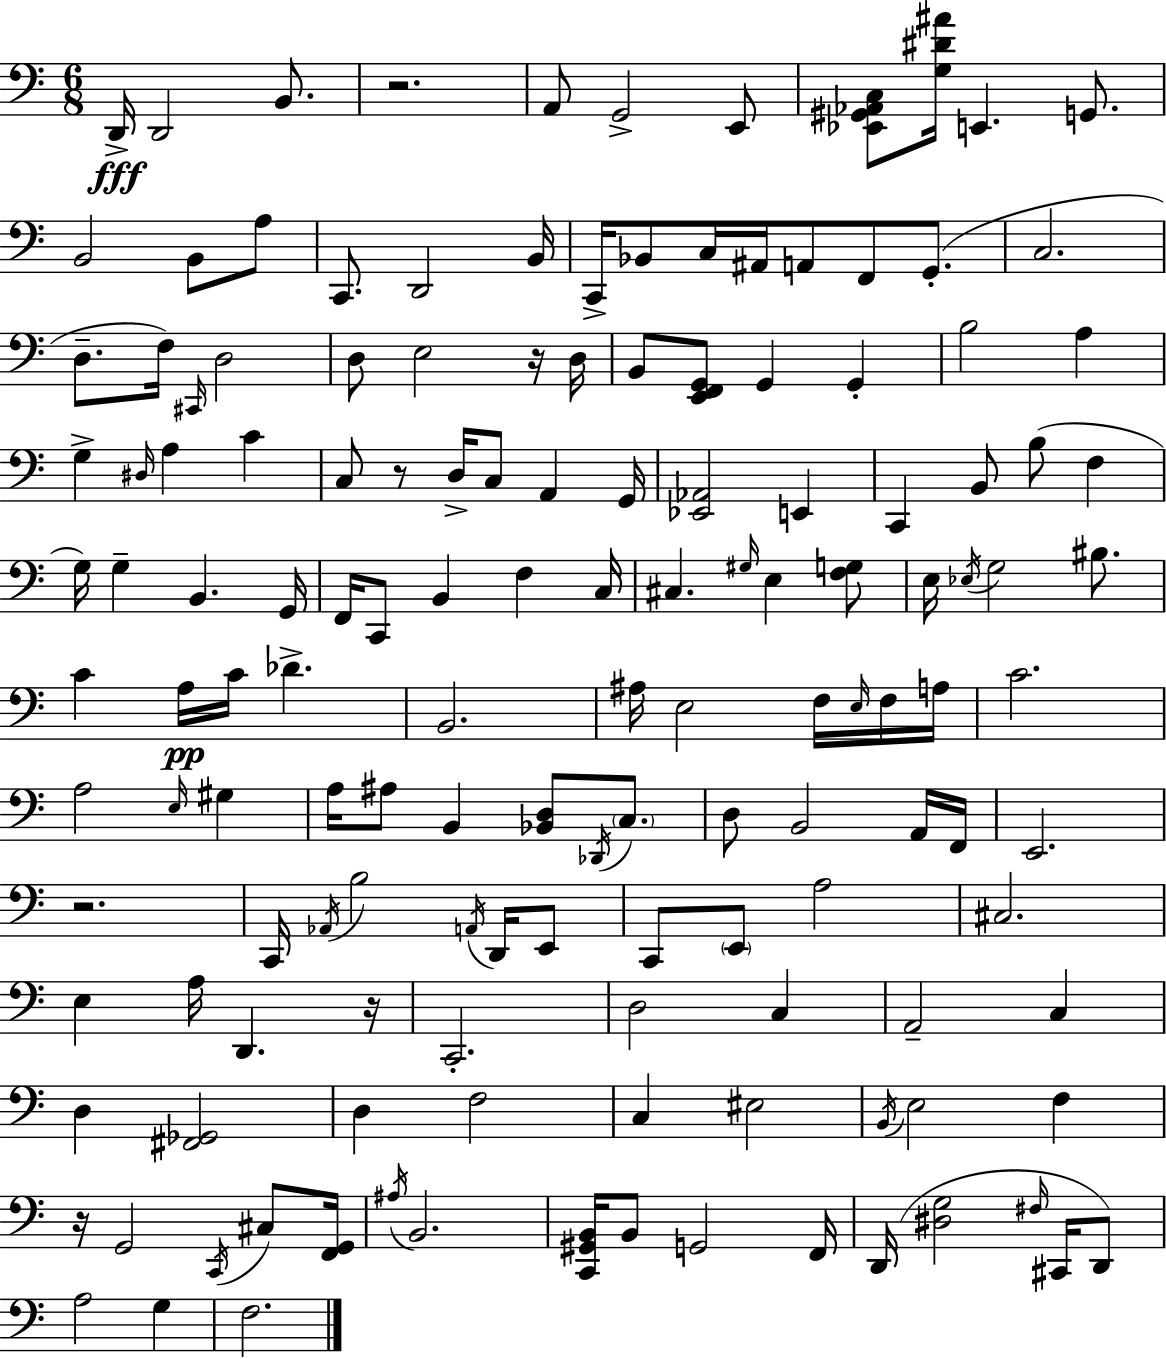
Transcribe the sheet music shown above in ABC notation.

X:1
T:
M:6/8
L:1/8
K:C clef=bass
!fff!!accent!D,,/2 D,,4 B,,3/2 | z6 | A,, !accent!G,,4 E,, | [_E,,^G,,_A,,C,] [=G,^D^A]/2 =E,,3 =G,,3/2 |
B,,4 B,, A, | C,,3/2 D,,4 B,,/2 | !accent!C,,/2 _B,, C,/2 ^A,,/2 =A,, F,, (.G,,3/2 | C,6 |
!tenuto!D,3/2 F,/2) {^C,,/2} D,4 | D, E,4 z/2 D,/2 | B,, [E,,F,,G,,] G,,2 .G,,2 | B,4 A,2 |
!accent!G,2 {^D,/2} A,2 C2 | C, z !accent!D,/2 C, A,,2 G,,/2 | [_E,,_A,,]4 =E,,2 | C,,2 B,, (B, F,2 |
G,/2) !tenuto!G,2 B,,3 G,,/2 | F,,/2 C,, B,,2 F,2 C,/2 | ^C,3 {^G,/2} E,2 [F,=G,] | E,/2 {/_E,/2} G,4 ^B,3/2 |
C2 !pp!A,/2 C/2 !accent!_D3 | B,,6 | ^A,/2 E,4 F,/2 {E,/2} F,/2 =A,/2 | C6 |
A,4 {E,/2} ^G,2 | A,/2 ^A, B,,2 [_B,,D,] {/_D,,/2} C,3/2 | D, B,,4 A,,/2 F,,/2 | E,,6 |
z6 | C,,/2 {/_A,,/2} B,4 {/=A,,/2} D,,/2 E,, | C,, E,, A,4 | ^C,6 |
E,2 A,/2 D,,3 z/2 | .C,,6 | D,4 C,2 | !tenuto!A,,4 C,2 |
D,2 [^F,,_G,,]4 | D,2 F,4 | C,2 ^E,4 | {/B,,/2} E,4 F,2 |
z/2 G,,4 {/C,,/2} ^C, [F,,G,,]/2 | {/^A,/2} B,,6 | [C,,^G,,B,,]/2 B,, =G,,4 F,,/2 | (D,,/2 [^D,G,]4 {^F,/2} ^C,,/2 =D,,) |
A,4 G,2 | F,6 |]